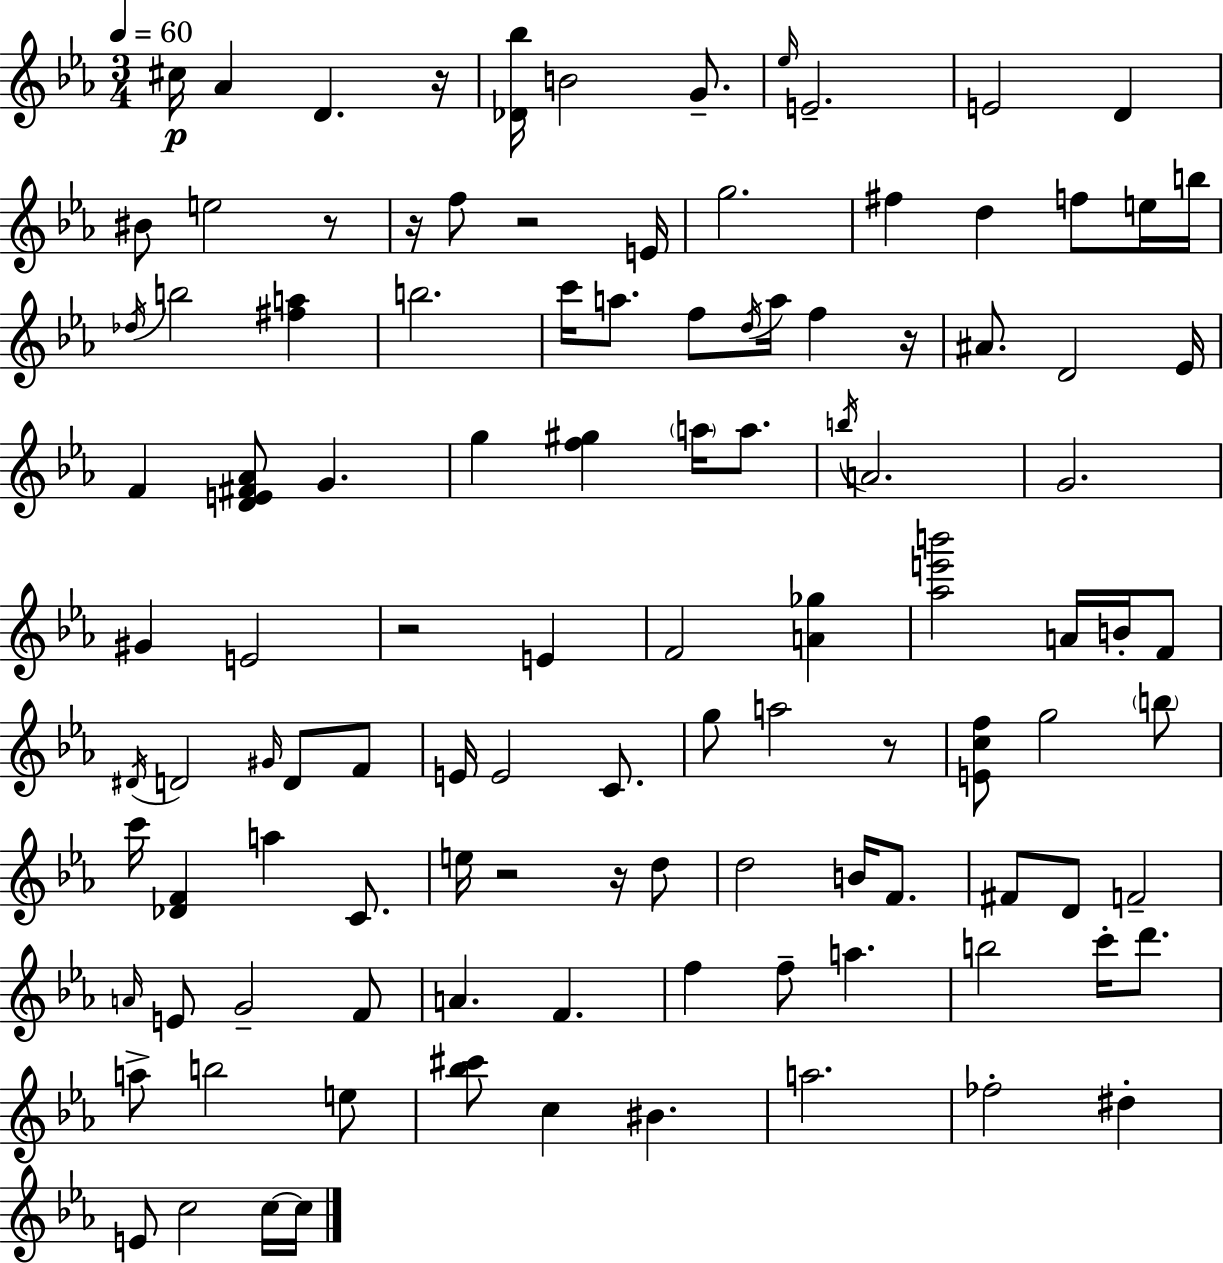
C#5/s Ab4/q D4/q. R/s [Db4,Bb5]/s B4/h G4/e. {Eb5/s} E4/h. E4/h D4/q B#4/e E5/h R/e R/s F5/e R/h E4/s G5/h. F#5/q D5/q F5/e E5/s B5/s {Db5/s} B5/h [F#5,A5]/q B5/h. C6/s A5/e. F5/e {D5/s} A5/s F5/q R/s A#4/e. D4/h Eb4/s F4/q [D4,E4,F#4,Ab4]/e G4/q. G5/q [F5,G#5]/q A5/s A5/e. {B5/s} A4/h. G4/h. G#4/q E4/h R/h E4/q F4/h [A4,Gb5]/q [Ab5,E6,B6]/h A4/s B4/s F4/e {D#4/s} D4/h {G#4/s} D4/e F4/e E4/s E4/h C4/e. G5/e A5/h R/e [E4,C5,F5]/e G5/h B5/e C6/s [Db4,F4]/q A5/q C4/e. E5/s R/h R/s D5/e D5/h B4/s F4/e. F#4/e D4/e F4/h {A4/s} E4/e G4/h F4/e A4/q. F4/q. F5/q F5/e A5/q. B5/h C6/s D6/e. A5/e B5/h E5/e [Bb5,C#6]/e C5/q B#4/q. A5/h. Fb5/h D#5/q E4/e C5/h C5/s C5/s